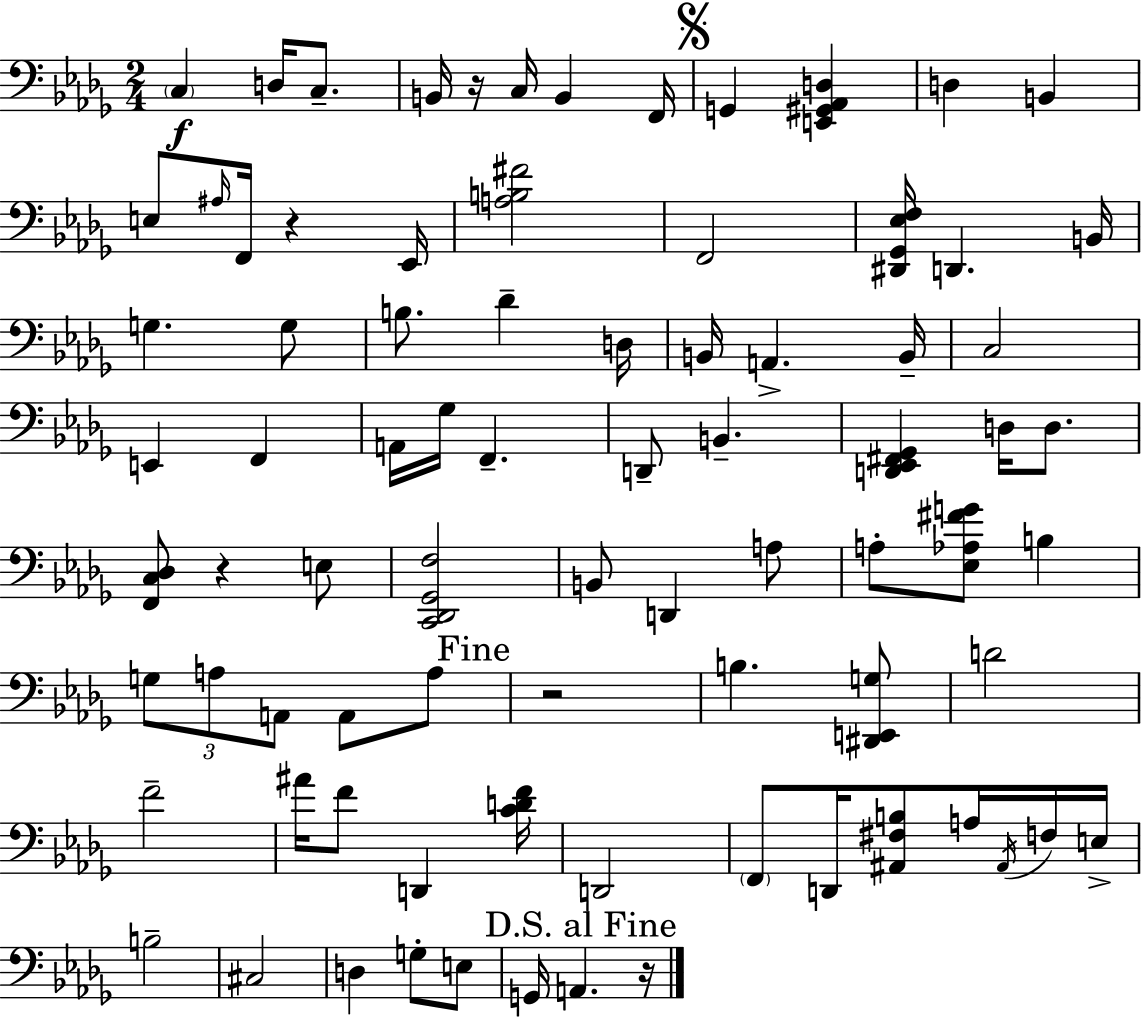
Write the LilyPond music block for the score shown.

{
  \clef bass
  \numericTimeSignature
  \time 2/4
  \key bes \minor
  \parenthesize c4\f d16 c8.-- | b,16 r16 c16 b,4 f,16 | \mark \markup { \musicglyph "scripts.segno" } g,4 <e, gis, aes, d>4 | d4 b,4 | \break e8 \grace { ais16 } f,16 r4 ees,16 | <a b fis'>2 | f,2 | <dis, ges, ees f>16 d,4. b,16 | \break g4. g8 | b8. des'4-- d16 | b,16 a,4.-> b,16-- | c2 | \break e,4 f,4 | a,16 ges16 f,4.-- | d,8-- b,4.-- | <d, ees, fis, ges,>4 d16 d8. | \break <f, c des>8 r4 e8 | <c, des, ges, f>2 | b,8 d,4 a8 | a8-. <ees aes fis' g'>8 b4 | \break \tuplet 3/2 { g8 a8 a,8 } a,8 a8 | \once \override Score.RehearsalMark.break-visibility = #begin-of-line-invisible \once \override Score.RehearsalMark.self-alignment-X = #RIGHT \mark "Fine" r2 | b4. <dis, e, g>8 | d'2 | \break f'2-- | ais'16 f'8 d,4 <c' d' f'>16 | d,2 | \parenthesize f,8 d,16 <ais, fis b>8 a16 \acciaccatura { ais,16 } f16 e16-> | \break b2-- | cis2 | d4 g8-. e8 | g,16 a,4. r16 | \break \once \override Score.RehearsalMark.break-visibility = #begin-of-line-invisible \once \override Score.RehearsalMark.self-alignment-X = #RIGHT \mark "D.S. al Fine" \bar "|."
}